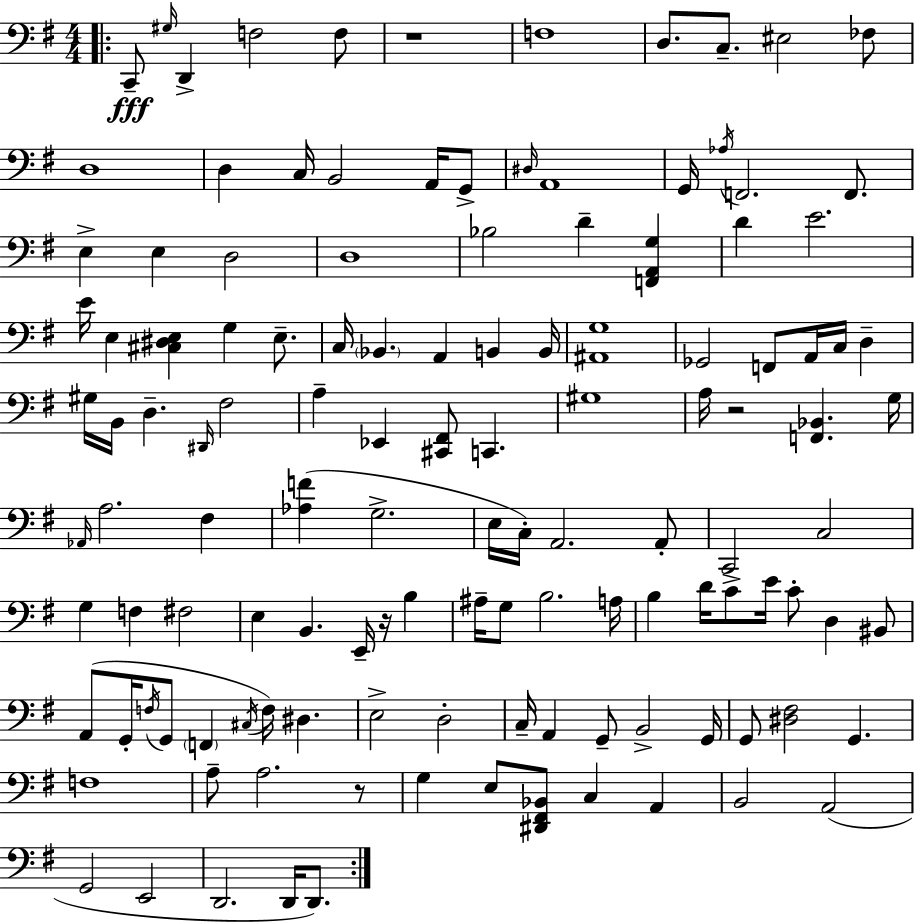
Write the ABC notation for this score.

X:1
T:
M:4/4
L:1/8
K:Em clef=bass
|: !fff!!tenuto!C,, {^G,/2} !accent!D,,2 =F,4 =F, | z8 | =F,8 | D,3/2 !tenuto!C,3/2 ^E,4 _F, |
D,8 | D,2 C,/2 B,,4 A,,/2 !accent!G,, | {^D,/2} A,,8 | G,,/2 {/_A,/2} =F,,6 =F,,3/2 |
!accent!E,2 E,2 D,4 | D,8 | _B,4 !tenuto!D2 [=F,,A,,G,]2 | D2 E6 |
E/2 E,2 [^C,^D,E,]2 G,2 !tenuto!E,3/2 | C,/2 _B,,3 A,,2 =B,,2 =B,,/2 | [^A,,G,]8 | _G,,4 =F,, A,,/2 C,/2 !tenuto!D,2 |
^G,/2 B,,/2 !tenuto!D,3 {^D,,/2} F,4 | !tenuto!A,2 _E,,2 [^C,,F,,] =C,,3 | ^G,8 | A,/2 z4 [=F,,_B,,]3 G,/2 |
{_A,,/2} =A,6 F,2 | ([_A,=F]2 !accent!G,6 | E,/2 .C,/2) A,,6 .A,, | C,,4 C,4 |
G,2 =F,2 ^F,4 | E,2 B,,3 !tenuto!E,,/2 z/2 B,2 | !tenuto!^A,/2 G, B,6 =A,/2 | B,2 D/2 !accent!C E/2 .C D,2 ^B,, |
(A,, .G,,/2 {/=F,/2} G,, =F,,2 {/^C,/2} =F,/2) ^D,3 | !accent!E,4 .D,4 | !tenuto!C,/2 A,,2 !tenuto!G,, !accent!B,,4 G,,/2 | G,, [^D,F,]4 G,,3 |
=F,8 | !tenuto!A, A,6 z | G,2 E, [^D,,F,,_B,,] C,2 A,,2 | B,,4 (A,,4 |
G,,4 E,,4 | D,,6 D,,/2 D,,3/2) :|